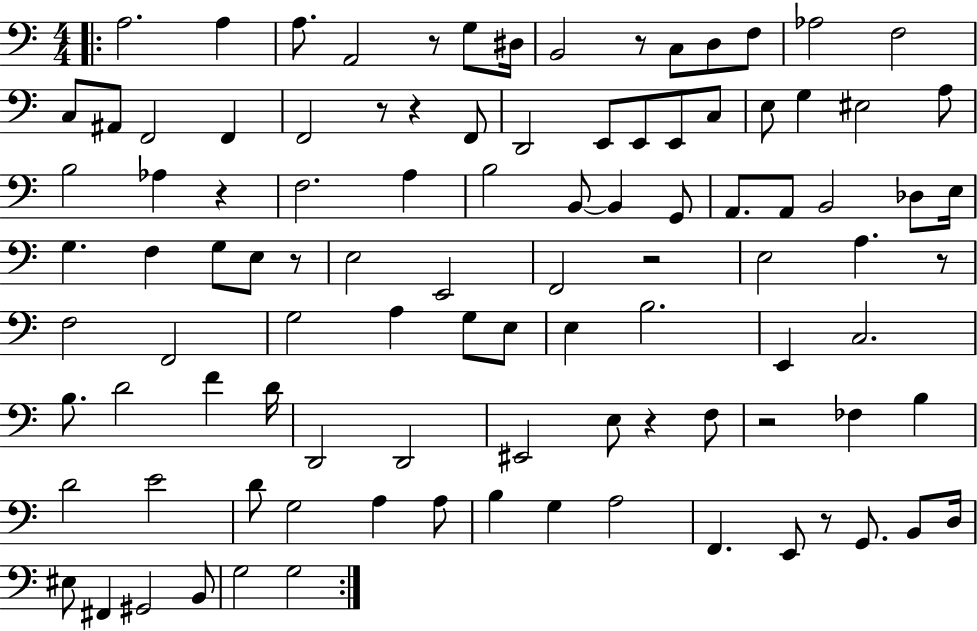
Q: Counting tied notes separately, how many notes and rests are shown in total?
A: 101